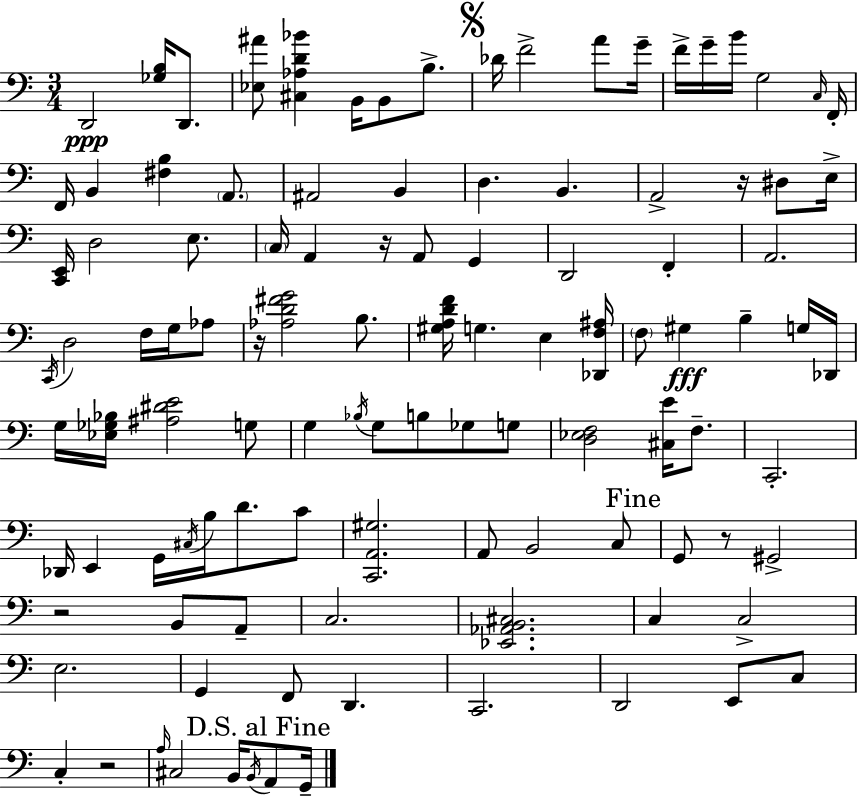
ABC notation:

X:1
T:
M:3/4
L:1/8
K:C clef=bass
!ppp!D,,4 [_G,B,]/2 D,,3/2 | [_E,^A] [^C,_A,D_B]2 =B,,/2 =B,, !accent!=B,3/2 !segno!| _D/2 !accent!F4 A !tenuto!G/2 | !accent!F/2 !tenuto!G/2 B/2 G,4 {C,/2} .F,,/2 |
F,,/2 B,,2 [^F,B,]2 A,,3/2 | ^A,,4 B,,2 | D,3 B,,3 | !accent!A,,4 z/2 ^D, !accent!E,/2 |
[C,,E,,]/2 D,4 E,3/2 | C,/2 A,,2 z/2 A,, G,,2 | D,,4 .F,,2 | A,,6 |
{/C,,/2} D,4 F,/2 G,/2 _A, | z/2 [_A,D^FG]4 B,3/2 | [^G,A,DF]/2 =G,3 E,2 [_D,,F,^A,]/2 | F, !fff!^G,2 !tenuto!B,2 =G,/2 _D,,/2 |
G,/2 [_E,_G,_B,]/2 [^A,^D=E]4 =G, | G,2 {/_B,/2} G, =B, _G, =G, | [D,_E,F,]4 [^C,=E]/2 !tenuto!F,3/2 | .C,,6 |
_D,,/2 E,,2 G,,/2 {/^C,/2} B,/2 =D3/2 =C | [C,,A,,^G,]6 | A,, B,,4 C, "^Fine"| G,, z !accent!^G,,4 |
z4 B,, !tenuto!A,, | C,6 | [_E,,_A,,B,,^C,]6 | C,2 !accent!C,4 |
E,6 | G,,2 F,, D,,3 | C,,6 | D,,4 E,, C, |
.C,2 z4 | {A,/2} ^C,4 B,,/2 {/B,,/2} A,, !tenuto!G,,/2 "^D.S. al Fine"|]